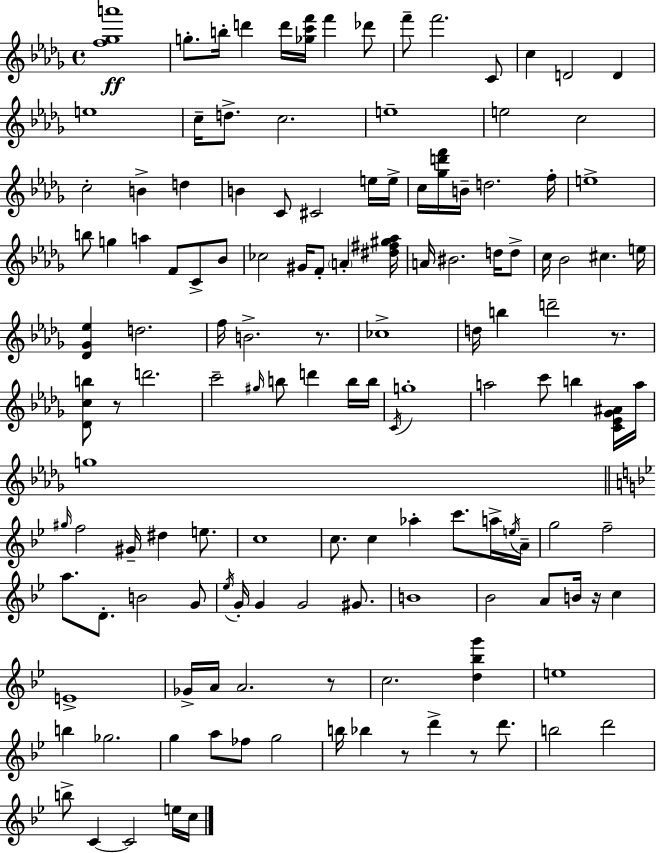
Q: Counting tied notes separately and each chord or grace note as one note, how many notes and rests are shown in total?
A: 138